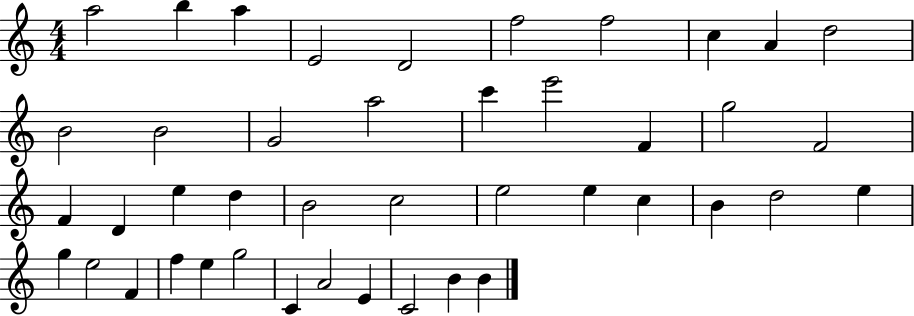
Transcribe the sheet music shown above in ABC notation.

X:1
T:
M:4/4
L:1/8
K:C
a4 b2 a2 | E4 D4 | f4 f4 | c2 A2 d4 |
B4 B4 | G4 a4 | c'2 e'4 F2 | g4 F4 |
F2 D2 e2 d2 | B4 c4 | e4 e2 c2 | B2 d4 e2 |
g2 e4 F2 | f2 e2 g4 | C2 A4 E2 | C4 B2 B2 |]